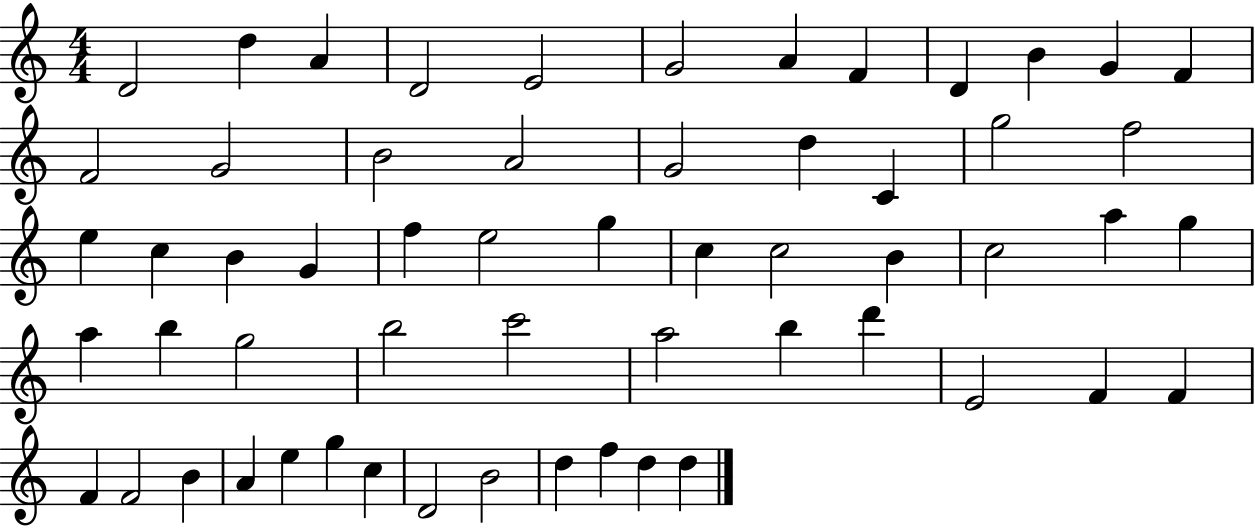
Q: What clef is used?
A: treble